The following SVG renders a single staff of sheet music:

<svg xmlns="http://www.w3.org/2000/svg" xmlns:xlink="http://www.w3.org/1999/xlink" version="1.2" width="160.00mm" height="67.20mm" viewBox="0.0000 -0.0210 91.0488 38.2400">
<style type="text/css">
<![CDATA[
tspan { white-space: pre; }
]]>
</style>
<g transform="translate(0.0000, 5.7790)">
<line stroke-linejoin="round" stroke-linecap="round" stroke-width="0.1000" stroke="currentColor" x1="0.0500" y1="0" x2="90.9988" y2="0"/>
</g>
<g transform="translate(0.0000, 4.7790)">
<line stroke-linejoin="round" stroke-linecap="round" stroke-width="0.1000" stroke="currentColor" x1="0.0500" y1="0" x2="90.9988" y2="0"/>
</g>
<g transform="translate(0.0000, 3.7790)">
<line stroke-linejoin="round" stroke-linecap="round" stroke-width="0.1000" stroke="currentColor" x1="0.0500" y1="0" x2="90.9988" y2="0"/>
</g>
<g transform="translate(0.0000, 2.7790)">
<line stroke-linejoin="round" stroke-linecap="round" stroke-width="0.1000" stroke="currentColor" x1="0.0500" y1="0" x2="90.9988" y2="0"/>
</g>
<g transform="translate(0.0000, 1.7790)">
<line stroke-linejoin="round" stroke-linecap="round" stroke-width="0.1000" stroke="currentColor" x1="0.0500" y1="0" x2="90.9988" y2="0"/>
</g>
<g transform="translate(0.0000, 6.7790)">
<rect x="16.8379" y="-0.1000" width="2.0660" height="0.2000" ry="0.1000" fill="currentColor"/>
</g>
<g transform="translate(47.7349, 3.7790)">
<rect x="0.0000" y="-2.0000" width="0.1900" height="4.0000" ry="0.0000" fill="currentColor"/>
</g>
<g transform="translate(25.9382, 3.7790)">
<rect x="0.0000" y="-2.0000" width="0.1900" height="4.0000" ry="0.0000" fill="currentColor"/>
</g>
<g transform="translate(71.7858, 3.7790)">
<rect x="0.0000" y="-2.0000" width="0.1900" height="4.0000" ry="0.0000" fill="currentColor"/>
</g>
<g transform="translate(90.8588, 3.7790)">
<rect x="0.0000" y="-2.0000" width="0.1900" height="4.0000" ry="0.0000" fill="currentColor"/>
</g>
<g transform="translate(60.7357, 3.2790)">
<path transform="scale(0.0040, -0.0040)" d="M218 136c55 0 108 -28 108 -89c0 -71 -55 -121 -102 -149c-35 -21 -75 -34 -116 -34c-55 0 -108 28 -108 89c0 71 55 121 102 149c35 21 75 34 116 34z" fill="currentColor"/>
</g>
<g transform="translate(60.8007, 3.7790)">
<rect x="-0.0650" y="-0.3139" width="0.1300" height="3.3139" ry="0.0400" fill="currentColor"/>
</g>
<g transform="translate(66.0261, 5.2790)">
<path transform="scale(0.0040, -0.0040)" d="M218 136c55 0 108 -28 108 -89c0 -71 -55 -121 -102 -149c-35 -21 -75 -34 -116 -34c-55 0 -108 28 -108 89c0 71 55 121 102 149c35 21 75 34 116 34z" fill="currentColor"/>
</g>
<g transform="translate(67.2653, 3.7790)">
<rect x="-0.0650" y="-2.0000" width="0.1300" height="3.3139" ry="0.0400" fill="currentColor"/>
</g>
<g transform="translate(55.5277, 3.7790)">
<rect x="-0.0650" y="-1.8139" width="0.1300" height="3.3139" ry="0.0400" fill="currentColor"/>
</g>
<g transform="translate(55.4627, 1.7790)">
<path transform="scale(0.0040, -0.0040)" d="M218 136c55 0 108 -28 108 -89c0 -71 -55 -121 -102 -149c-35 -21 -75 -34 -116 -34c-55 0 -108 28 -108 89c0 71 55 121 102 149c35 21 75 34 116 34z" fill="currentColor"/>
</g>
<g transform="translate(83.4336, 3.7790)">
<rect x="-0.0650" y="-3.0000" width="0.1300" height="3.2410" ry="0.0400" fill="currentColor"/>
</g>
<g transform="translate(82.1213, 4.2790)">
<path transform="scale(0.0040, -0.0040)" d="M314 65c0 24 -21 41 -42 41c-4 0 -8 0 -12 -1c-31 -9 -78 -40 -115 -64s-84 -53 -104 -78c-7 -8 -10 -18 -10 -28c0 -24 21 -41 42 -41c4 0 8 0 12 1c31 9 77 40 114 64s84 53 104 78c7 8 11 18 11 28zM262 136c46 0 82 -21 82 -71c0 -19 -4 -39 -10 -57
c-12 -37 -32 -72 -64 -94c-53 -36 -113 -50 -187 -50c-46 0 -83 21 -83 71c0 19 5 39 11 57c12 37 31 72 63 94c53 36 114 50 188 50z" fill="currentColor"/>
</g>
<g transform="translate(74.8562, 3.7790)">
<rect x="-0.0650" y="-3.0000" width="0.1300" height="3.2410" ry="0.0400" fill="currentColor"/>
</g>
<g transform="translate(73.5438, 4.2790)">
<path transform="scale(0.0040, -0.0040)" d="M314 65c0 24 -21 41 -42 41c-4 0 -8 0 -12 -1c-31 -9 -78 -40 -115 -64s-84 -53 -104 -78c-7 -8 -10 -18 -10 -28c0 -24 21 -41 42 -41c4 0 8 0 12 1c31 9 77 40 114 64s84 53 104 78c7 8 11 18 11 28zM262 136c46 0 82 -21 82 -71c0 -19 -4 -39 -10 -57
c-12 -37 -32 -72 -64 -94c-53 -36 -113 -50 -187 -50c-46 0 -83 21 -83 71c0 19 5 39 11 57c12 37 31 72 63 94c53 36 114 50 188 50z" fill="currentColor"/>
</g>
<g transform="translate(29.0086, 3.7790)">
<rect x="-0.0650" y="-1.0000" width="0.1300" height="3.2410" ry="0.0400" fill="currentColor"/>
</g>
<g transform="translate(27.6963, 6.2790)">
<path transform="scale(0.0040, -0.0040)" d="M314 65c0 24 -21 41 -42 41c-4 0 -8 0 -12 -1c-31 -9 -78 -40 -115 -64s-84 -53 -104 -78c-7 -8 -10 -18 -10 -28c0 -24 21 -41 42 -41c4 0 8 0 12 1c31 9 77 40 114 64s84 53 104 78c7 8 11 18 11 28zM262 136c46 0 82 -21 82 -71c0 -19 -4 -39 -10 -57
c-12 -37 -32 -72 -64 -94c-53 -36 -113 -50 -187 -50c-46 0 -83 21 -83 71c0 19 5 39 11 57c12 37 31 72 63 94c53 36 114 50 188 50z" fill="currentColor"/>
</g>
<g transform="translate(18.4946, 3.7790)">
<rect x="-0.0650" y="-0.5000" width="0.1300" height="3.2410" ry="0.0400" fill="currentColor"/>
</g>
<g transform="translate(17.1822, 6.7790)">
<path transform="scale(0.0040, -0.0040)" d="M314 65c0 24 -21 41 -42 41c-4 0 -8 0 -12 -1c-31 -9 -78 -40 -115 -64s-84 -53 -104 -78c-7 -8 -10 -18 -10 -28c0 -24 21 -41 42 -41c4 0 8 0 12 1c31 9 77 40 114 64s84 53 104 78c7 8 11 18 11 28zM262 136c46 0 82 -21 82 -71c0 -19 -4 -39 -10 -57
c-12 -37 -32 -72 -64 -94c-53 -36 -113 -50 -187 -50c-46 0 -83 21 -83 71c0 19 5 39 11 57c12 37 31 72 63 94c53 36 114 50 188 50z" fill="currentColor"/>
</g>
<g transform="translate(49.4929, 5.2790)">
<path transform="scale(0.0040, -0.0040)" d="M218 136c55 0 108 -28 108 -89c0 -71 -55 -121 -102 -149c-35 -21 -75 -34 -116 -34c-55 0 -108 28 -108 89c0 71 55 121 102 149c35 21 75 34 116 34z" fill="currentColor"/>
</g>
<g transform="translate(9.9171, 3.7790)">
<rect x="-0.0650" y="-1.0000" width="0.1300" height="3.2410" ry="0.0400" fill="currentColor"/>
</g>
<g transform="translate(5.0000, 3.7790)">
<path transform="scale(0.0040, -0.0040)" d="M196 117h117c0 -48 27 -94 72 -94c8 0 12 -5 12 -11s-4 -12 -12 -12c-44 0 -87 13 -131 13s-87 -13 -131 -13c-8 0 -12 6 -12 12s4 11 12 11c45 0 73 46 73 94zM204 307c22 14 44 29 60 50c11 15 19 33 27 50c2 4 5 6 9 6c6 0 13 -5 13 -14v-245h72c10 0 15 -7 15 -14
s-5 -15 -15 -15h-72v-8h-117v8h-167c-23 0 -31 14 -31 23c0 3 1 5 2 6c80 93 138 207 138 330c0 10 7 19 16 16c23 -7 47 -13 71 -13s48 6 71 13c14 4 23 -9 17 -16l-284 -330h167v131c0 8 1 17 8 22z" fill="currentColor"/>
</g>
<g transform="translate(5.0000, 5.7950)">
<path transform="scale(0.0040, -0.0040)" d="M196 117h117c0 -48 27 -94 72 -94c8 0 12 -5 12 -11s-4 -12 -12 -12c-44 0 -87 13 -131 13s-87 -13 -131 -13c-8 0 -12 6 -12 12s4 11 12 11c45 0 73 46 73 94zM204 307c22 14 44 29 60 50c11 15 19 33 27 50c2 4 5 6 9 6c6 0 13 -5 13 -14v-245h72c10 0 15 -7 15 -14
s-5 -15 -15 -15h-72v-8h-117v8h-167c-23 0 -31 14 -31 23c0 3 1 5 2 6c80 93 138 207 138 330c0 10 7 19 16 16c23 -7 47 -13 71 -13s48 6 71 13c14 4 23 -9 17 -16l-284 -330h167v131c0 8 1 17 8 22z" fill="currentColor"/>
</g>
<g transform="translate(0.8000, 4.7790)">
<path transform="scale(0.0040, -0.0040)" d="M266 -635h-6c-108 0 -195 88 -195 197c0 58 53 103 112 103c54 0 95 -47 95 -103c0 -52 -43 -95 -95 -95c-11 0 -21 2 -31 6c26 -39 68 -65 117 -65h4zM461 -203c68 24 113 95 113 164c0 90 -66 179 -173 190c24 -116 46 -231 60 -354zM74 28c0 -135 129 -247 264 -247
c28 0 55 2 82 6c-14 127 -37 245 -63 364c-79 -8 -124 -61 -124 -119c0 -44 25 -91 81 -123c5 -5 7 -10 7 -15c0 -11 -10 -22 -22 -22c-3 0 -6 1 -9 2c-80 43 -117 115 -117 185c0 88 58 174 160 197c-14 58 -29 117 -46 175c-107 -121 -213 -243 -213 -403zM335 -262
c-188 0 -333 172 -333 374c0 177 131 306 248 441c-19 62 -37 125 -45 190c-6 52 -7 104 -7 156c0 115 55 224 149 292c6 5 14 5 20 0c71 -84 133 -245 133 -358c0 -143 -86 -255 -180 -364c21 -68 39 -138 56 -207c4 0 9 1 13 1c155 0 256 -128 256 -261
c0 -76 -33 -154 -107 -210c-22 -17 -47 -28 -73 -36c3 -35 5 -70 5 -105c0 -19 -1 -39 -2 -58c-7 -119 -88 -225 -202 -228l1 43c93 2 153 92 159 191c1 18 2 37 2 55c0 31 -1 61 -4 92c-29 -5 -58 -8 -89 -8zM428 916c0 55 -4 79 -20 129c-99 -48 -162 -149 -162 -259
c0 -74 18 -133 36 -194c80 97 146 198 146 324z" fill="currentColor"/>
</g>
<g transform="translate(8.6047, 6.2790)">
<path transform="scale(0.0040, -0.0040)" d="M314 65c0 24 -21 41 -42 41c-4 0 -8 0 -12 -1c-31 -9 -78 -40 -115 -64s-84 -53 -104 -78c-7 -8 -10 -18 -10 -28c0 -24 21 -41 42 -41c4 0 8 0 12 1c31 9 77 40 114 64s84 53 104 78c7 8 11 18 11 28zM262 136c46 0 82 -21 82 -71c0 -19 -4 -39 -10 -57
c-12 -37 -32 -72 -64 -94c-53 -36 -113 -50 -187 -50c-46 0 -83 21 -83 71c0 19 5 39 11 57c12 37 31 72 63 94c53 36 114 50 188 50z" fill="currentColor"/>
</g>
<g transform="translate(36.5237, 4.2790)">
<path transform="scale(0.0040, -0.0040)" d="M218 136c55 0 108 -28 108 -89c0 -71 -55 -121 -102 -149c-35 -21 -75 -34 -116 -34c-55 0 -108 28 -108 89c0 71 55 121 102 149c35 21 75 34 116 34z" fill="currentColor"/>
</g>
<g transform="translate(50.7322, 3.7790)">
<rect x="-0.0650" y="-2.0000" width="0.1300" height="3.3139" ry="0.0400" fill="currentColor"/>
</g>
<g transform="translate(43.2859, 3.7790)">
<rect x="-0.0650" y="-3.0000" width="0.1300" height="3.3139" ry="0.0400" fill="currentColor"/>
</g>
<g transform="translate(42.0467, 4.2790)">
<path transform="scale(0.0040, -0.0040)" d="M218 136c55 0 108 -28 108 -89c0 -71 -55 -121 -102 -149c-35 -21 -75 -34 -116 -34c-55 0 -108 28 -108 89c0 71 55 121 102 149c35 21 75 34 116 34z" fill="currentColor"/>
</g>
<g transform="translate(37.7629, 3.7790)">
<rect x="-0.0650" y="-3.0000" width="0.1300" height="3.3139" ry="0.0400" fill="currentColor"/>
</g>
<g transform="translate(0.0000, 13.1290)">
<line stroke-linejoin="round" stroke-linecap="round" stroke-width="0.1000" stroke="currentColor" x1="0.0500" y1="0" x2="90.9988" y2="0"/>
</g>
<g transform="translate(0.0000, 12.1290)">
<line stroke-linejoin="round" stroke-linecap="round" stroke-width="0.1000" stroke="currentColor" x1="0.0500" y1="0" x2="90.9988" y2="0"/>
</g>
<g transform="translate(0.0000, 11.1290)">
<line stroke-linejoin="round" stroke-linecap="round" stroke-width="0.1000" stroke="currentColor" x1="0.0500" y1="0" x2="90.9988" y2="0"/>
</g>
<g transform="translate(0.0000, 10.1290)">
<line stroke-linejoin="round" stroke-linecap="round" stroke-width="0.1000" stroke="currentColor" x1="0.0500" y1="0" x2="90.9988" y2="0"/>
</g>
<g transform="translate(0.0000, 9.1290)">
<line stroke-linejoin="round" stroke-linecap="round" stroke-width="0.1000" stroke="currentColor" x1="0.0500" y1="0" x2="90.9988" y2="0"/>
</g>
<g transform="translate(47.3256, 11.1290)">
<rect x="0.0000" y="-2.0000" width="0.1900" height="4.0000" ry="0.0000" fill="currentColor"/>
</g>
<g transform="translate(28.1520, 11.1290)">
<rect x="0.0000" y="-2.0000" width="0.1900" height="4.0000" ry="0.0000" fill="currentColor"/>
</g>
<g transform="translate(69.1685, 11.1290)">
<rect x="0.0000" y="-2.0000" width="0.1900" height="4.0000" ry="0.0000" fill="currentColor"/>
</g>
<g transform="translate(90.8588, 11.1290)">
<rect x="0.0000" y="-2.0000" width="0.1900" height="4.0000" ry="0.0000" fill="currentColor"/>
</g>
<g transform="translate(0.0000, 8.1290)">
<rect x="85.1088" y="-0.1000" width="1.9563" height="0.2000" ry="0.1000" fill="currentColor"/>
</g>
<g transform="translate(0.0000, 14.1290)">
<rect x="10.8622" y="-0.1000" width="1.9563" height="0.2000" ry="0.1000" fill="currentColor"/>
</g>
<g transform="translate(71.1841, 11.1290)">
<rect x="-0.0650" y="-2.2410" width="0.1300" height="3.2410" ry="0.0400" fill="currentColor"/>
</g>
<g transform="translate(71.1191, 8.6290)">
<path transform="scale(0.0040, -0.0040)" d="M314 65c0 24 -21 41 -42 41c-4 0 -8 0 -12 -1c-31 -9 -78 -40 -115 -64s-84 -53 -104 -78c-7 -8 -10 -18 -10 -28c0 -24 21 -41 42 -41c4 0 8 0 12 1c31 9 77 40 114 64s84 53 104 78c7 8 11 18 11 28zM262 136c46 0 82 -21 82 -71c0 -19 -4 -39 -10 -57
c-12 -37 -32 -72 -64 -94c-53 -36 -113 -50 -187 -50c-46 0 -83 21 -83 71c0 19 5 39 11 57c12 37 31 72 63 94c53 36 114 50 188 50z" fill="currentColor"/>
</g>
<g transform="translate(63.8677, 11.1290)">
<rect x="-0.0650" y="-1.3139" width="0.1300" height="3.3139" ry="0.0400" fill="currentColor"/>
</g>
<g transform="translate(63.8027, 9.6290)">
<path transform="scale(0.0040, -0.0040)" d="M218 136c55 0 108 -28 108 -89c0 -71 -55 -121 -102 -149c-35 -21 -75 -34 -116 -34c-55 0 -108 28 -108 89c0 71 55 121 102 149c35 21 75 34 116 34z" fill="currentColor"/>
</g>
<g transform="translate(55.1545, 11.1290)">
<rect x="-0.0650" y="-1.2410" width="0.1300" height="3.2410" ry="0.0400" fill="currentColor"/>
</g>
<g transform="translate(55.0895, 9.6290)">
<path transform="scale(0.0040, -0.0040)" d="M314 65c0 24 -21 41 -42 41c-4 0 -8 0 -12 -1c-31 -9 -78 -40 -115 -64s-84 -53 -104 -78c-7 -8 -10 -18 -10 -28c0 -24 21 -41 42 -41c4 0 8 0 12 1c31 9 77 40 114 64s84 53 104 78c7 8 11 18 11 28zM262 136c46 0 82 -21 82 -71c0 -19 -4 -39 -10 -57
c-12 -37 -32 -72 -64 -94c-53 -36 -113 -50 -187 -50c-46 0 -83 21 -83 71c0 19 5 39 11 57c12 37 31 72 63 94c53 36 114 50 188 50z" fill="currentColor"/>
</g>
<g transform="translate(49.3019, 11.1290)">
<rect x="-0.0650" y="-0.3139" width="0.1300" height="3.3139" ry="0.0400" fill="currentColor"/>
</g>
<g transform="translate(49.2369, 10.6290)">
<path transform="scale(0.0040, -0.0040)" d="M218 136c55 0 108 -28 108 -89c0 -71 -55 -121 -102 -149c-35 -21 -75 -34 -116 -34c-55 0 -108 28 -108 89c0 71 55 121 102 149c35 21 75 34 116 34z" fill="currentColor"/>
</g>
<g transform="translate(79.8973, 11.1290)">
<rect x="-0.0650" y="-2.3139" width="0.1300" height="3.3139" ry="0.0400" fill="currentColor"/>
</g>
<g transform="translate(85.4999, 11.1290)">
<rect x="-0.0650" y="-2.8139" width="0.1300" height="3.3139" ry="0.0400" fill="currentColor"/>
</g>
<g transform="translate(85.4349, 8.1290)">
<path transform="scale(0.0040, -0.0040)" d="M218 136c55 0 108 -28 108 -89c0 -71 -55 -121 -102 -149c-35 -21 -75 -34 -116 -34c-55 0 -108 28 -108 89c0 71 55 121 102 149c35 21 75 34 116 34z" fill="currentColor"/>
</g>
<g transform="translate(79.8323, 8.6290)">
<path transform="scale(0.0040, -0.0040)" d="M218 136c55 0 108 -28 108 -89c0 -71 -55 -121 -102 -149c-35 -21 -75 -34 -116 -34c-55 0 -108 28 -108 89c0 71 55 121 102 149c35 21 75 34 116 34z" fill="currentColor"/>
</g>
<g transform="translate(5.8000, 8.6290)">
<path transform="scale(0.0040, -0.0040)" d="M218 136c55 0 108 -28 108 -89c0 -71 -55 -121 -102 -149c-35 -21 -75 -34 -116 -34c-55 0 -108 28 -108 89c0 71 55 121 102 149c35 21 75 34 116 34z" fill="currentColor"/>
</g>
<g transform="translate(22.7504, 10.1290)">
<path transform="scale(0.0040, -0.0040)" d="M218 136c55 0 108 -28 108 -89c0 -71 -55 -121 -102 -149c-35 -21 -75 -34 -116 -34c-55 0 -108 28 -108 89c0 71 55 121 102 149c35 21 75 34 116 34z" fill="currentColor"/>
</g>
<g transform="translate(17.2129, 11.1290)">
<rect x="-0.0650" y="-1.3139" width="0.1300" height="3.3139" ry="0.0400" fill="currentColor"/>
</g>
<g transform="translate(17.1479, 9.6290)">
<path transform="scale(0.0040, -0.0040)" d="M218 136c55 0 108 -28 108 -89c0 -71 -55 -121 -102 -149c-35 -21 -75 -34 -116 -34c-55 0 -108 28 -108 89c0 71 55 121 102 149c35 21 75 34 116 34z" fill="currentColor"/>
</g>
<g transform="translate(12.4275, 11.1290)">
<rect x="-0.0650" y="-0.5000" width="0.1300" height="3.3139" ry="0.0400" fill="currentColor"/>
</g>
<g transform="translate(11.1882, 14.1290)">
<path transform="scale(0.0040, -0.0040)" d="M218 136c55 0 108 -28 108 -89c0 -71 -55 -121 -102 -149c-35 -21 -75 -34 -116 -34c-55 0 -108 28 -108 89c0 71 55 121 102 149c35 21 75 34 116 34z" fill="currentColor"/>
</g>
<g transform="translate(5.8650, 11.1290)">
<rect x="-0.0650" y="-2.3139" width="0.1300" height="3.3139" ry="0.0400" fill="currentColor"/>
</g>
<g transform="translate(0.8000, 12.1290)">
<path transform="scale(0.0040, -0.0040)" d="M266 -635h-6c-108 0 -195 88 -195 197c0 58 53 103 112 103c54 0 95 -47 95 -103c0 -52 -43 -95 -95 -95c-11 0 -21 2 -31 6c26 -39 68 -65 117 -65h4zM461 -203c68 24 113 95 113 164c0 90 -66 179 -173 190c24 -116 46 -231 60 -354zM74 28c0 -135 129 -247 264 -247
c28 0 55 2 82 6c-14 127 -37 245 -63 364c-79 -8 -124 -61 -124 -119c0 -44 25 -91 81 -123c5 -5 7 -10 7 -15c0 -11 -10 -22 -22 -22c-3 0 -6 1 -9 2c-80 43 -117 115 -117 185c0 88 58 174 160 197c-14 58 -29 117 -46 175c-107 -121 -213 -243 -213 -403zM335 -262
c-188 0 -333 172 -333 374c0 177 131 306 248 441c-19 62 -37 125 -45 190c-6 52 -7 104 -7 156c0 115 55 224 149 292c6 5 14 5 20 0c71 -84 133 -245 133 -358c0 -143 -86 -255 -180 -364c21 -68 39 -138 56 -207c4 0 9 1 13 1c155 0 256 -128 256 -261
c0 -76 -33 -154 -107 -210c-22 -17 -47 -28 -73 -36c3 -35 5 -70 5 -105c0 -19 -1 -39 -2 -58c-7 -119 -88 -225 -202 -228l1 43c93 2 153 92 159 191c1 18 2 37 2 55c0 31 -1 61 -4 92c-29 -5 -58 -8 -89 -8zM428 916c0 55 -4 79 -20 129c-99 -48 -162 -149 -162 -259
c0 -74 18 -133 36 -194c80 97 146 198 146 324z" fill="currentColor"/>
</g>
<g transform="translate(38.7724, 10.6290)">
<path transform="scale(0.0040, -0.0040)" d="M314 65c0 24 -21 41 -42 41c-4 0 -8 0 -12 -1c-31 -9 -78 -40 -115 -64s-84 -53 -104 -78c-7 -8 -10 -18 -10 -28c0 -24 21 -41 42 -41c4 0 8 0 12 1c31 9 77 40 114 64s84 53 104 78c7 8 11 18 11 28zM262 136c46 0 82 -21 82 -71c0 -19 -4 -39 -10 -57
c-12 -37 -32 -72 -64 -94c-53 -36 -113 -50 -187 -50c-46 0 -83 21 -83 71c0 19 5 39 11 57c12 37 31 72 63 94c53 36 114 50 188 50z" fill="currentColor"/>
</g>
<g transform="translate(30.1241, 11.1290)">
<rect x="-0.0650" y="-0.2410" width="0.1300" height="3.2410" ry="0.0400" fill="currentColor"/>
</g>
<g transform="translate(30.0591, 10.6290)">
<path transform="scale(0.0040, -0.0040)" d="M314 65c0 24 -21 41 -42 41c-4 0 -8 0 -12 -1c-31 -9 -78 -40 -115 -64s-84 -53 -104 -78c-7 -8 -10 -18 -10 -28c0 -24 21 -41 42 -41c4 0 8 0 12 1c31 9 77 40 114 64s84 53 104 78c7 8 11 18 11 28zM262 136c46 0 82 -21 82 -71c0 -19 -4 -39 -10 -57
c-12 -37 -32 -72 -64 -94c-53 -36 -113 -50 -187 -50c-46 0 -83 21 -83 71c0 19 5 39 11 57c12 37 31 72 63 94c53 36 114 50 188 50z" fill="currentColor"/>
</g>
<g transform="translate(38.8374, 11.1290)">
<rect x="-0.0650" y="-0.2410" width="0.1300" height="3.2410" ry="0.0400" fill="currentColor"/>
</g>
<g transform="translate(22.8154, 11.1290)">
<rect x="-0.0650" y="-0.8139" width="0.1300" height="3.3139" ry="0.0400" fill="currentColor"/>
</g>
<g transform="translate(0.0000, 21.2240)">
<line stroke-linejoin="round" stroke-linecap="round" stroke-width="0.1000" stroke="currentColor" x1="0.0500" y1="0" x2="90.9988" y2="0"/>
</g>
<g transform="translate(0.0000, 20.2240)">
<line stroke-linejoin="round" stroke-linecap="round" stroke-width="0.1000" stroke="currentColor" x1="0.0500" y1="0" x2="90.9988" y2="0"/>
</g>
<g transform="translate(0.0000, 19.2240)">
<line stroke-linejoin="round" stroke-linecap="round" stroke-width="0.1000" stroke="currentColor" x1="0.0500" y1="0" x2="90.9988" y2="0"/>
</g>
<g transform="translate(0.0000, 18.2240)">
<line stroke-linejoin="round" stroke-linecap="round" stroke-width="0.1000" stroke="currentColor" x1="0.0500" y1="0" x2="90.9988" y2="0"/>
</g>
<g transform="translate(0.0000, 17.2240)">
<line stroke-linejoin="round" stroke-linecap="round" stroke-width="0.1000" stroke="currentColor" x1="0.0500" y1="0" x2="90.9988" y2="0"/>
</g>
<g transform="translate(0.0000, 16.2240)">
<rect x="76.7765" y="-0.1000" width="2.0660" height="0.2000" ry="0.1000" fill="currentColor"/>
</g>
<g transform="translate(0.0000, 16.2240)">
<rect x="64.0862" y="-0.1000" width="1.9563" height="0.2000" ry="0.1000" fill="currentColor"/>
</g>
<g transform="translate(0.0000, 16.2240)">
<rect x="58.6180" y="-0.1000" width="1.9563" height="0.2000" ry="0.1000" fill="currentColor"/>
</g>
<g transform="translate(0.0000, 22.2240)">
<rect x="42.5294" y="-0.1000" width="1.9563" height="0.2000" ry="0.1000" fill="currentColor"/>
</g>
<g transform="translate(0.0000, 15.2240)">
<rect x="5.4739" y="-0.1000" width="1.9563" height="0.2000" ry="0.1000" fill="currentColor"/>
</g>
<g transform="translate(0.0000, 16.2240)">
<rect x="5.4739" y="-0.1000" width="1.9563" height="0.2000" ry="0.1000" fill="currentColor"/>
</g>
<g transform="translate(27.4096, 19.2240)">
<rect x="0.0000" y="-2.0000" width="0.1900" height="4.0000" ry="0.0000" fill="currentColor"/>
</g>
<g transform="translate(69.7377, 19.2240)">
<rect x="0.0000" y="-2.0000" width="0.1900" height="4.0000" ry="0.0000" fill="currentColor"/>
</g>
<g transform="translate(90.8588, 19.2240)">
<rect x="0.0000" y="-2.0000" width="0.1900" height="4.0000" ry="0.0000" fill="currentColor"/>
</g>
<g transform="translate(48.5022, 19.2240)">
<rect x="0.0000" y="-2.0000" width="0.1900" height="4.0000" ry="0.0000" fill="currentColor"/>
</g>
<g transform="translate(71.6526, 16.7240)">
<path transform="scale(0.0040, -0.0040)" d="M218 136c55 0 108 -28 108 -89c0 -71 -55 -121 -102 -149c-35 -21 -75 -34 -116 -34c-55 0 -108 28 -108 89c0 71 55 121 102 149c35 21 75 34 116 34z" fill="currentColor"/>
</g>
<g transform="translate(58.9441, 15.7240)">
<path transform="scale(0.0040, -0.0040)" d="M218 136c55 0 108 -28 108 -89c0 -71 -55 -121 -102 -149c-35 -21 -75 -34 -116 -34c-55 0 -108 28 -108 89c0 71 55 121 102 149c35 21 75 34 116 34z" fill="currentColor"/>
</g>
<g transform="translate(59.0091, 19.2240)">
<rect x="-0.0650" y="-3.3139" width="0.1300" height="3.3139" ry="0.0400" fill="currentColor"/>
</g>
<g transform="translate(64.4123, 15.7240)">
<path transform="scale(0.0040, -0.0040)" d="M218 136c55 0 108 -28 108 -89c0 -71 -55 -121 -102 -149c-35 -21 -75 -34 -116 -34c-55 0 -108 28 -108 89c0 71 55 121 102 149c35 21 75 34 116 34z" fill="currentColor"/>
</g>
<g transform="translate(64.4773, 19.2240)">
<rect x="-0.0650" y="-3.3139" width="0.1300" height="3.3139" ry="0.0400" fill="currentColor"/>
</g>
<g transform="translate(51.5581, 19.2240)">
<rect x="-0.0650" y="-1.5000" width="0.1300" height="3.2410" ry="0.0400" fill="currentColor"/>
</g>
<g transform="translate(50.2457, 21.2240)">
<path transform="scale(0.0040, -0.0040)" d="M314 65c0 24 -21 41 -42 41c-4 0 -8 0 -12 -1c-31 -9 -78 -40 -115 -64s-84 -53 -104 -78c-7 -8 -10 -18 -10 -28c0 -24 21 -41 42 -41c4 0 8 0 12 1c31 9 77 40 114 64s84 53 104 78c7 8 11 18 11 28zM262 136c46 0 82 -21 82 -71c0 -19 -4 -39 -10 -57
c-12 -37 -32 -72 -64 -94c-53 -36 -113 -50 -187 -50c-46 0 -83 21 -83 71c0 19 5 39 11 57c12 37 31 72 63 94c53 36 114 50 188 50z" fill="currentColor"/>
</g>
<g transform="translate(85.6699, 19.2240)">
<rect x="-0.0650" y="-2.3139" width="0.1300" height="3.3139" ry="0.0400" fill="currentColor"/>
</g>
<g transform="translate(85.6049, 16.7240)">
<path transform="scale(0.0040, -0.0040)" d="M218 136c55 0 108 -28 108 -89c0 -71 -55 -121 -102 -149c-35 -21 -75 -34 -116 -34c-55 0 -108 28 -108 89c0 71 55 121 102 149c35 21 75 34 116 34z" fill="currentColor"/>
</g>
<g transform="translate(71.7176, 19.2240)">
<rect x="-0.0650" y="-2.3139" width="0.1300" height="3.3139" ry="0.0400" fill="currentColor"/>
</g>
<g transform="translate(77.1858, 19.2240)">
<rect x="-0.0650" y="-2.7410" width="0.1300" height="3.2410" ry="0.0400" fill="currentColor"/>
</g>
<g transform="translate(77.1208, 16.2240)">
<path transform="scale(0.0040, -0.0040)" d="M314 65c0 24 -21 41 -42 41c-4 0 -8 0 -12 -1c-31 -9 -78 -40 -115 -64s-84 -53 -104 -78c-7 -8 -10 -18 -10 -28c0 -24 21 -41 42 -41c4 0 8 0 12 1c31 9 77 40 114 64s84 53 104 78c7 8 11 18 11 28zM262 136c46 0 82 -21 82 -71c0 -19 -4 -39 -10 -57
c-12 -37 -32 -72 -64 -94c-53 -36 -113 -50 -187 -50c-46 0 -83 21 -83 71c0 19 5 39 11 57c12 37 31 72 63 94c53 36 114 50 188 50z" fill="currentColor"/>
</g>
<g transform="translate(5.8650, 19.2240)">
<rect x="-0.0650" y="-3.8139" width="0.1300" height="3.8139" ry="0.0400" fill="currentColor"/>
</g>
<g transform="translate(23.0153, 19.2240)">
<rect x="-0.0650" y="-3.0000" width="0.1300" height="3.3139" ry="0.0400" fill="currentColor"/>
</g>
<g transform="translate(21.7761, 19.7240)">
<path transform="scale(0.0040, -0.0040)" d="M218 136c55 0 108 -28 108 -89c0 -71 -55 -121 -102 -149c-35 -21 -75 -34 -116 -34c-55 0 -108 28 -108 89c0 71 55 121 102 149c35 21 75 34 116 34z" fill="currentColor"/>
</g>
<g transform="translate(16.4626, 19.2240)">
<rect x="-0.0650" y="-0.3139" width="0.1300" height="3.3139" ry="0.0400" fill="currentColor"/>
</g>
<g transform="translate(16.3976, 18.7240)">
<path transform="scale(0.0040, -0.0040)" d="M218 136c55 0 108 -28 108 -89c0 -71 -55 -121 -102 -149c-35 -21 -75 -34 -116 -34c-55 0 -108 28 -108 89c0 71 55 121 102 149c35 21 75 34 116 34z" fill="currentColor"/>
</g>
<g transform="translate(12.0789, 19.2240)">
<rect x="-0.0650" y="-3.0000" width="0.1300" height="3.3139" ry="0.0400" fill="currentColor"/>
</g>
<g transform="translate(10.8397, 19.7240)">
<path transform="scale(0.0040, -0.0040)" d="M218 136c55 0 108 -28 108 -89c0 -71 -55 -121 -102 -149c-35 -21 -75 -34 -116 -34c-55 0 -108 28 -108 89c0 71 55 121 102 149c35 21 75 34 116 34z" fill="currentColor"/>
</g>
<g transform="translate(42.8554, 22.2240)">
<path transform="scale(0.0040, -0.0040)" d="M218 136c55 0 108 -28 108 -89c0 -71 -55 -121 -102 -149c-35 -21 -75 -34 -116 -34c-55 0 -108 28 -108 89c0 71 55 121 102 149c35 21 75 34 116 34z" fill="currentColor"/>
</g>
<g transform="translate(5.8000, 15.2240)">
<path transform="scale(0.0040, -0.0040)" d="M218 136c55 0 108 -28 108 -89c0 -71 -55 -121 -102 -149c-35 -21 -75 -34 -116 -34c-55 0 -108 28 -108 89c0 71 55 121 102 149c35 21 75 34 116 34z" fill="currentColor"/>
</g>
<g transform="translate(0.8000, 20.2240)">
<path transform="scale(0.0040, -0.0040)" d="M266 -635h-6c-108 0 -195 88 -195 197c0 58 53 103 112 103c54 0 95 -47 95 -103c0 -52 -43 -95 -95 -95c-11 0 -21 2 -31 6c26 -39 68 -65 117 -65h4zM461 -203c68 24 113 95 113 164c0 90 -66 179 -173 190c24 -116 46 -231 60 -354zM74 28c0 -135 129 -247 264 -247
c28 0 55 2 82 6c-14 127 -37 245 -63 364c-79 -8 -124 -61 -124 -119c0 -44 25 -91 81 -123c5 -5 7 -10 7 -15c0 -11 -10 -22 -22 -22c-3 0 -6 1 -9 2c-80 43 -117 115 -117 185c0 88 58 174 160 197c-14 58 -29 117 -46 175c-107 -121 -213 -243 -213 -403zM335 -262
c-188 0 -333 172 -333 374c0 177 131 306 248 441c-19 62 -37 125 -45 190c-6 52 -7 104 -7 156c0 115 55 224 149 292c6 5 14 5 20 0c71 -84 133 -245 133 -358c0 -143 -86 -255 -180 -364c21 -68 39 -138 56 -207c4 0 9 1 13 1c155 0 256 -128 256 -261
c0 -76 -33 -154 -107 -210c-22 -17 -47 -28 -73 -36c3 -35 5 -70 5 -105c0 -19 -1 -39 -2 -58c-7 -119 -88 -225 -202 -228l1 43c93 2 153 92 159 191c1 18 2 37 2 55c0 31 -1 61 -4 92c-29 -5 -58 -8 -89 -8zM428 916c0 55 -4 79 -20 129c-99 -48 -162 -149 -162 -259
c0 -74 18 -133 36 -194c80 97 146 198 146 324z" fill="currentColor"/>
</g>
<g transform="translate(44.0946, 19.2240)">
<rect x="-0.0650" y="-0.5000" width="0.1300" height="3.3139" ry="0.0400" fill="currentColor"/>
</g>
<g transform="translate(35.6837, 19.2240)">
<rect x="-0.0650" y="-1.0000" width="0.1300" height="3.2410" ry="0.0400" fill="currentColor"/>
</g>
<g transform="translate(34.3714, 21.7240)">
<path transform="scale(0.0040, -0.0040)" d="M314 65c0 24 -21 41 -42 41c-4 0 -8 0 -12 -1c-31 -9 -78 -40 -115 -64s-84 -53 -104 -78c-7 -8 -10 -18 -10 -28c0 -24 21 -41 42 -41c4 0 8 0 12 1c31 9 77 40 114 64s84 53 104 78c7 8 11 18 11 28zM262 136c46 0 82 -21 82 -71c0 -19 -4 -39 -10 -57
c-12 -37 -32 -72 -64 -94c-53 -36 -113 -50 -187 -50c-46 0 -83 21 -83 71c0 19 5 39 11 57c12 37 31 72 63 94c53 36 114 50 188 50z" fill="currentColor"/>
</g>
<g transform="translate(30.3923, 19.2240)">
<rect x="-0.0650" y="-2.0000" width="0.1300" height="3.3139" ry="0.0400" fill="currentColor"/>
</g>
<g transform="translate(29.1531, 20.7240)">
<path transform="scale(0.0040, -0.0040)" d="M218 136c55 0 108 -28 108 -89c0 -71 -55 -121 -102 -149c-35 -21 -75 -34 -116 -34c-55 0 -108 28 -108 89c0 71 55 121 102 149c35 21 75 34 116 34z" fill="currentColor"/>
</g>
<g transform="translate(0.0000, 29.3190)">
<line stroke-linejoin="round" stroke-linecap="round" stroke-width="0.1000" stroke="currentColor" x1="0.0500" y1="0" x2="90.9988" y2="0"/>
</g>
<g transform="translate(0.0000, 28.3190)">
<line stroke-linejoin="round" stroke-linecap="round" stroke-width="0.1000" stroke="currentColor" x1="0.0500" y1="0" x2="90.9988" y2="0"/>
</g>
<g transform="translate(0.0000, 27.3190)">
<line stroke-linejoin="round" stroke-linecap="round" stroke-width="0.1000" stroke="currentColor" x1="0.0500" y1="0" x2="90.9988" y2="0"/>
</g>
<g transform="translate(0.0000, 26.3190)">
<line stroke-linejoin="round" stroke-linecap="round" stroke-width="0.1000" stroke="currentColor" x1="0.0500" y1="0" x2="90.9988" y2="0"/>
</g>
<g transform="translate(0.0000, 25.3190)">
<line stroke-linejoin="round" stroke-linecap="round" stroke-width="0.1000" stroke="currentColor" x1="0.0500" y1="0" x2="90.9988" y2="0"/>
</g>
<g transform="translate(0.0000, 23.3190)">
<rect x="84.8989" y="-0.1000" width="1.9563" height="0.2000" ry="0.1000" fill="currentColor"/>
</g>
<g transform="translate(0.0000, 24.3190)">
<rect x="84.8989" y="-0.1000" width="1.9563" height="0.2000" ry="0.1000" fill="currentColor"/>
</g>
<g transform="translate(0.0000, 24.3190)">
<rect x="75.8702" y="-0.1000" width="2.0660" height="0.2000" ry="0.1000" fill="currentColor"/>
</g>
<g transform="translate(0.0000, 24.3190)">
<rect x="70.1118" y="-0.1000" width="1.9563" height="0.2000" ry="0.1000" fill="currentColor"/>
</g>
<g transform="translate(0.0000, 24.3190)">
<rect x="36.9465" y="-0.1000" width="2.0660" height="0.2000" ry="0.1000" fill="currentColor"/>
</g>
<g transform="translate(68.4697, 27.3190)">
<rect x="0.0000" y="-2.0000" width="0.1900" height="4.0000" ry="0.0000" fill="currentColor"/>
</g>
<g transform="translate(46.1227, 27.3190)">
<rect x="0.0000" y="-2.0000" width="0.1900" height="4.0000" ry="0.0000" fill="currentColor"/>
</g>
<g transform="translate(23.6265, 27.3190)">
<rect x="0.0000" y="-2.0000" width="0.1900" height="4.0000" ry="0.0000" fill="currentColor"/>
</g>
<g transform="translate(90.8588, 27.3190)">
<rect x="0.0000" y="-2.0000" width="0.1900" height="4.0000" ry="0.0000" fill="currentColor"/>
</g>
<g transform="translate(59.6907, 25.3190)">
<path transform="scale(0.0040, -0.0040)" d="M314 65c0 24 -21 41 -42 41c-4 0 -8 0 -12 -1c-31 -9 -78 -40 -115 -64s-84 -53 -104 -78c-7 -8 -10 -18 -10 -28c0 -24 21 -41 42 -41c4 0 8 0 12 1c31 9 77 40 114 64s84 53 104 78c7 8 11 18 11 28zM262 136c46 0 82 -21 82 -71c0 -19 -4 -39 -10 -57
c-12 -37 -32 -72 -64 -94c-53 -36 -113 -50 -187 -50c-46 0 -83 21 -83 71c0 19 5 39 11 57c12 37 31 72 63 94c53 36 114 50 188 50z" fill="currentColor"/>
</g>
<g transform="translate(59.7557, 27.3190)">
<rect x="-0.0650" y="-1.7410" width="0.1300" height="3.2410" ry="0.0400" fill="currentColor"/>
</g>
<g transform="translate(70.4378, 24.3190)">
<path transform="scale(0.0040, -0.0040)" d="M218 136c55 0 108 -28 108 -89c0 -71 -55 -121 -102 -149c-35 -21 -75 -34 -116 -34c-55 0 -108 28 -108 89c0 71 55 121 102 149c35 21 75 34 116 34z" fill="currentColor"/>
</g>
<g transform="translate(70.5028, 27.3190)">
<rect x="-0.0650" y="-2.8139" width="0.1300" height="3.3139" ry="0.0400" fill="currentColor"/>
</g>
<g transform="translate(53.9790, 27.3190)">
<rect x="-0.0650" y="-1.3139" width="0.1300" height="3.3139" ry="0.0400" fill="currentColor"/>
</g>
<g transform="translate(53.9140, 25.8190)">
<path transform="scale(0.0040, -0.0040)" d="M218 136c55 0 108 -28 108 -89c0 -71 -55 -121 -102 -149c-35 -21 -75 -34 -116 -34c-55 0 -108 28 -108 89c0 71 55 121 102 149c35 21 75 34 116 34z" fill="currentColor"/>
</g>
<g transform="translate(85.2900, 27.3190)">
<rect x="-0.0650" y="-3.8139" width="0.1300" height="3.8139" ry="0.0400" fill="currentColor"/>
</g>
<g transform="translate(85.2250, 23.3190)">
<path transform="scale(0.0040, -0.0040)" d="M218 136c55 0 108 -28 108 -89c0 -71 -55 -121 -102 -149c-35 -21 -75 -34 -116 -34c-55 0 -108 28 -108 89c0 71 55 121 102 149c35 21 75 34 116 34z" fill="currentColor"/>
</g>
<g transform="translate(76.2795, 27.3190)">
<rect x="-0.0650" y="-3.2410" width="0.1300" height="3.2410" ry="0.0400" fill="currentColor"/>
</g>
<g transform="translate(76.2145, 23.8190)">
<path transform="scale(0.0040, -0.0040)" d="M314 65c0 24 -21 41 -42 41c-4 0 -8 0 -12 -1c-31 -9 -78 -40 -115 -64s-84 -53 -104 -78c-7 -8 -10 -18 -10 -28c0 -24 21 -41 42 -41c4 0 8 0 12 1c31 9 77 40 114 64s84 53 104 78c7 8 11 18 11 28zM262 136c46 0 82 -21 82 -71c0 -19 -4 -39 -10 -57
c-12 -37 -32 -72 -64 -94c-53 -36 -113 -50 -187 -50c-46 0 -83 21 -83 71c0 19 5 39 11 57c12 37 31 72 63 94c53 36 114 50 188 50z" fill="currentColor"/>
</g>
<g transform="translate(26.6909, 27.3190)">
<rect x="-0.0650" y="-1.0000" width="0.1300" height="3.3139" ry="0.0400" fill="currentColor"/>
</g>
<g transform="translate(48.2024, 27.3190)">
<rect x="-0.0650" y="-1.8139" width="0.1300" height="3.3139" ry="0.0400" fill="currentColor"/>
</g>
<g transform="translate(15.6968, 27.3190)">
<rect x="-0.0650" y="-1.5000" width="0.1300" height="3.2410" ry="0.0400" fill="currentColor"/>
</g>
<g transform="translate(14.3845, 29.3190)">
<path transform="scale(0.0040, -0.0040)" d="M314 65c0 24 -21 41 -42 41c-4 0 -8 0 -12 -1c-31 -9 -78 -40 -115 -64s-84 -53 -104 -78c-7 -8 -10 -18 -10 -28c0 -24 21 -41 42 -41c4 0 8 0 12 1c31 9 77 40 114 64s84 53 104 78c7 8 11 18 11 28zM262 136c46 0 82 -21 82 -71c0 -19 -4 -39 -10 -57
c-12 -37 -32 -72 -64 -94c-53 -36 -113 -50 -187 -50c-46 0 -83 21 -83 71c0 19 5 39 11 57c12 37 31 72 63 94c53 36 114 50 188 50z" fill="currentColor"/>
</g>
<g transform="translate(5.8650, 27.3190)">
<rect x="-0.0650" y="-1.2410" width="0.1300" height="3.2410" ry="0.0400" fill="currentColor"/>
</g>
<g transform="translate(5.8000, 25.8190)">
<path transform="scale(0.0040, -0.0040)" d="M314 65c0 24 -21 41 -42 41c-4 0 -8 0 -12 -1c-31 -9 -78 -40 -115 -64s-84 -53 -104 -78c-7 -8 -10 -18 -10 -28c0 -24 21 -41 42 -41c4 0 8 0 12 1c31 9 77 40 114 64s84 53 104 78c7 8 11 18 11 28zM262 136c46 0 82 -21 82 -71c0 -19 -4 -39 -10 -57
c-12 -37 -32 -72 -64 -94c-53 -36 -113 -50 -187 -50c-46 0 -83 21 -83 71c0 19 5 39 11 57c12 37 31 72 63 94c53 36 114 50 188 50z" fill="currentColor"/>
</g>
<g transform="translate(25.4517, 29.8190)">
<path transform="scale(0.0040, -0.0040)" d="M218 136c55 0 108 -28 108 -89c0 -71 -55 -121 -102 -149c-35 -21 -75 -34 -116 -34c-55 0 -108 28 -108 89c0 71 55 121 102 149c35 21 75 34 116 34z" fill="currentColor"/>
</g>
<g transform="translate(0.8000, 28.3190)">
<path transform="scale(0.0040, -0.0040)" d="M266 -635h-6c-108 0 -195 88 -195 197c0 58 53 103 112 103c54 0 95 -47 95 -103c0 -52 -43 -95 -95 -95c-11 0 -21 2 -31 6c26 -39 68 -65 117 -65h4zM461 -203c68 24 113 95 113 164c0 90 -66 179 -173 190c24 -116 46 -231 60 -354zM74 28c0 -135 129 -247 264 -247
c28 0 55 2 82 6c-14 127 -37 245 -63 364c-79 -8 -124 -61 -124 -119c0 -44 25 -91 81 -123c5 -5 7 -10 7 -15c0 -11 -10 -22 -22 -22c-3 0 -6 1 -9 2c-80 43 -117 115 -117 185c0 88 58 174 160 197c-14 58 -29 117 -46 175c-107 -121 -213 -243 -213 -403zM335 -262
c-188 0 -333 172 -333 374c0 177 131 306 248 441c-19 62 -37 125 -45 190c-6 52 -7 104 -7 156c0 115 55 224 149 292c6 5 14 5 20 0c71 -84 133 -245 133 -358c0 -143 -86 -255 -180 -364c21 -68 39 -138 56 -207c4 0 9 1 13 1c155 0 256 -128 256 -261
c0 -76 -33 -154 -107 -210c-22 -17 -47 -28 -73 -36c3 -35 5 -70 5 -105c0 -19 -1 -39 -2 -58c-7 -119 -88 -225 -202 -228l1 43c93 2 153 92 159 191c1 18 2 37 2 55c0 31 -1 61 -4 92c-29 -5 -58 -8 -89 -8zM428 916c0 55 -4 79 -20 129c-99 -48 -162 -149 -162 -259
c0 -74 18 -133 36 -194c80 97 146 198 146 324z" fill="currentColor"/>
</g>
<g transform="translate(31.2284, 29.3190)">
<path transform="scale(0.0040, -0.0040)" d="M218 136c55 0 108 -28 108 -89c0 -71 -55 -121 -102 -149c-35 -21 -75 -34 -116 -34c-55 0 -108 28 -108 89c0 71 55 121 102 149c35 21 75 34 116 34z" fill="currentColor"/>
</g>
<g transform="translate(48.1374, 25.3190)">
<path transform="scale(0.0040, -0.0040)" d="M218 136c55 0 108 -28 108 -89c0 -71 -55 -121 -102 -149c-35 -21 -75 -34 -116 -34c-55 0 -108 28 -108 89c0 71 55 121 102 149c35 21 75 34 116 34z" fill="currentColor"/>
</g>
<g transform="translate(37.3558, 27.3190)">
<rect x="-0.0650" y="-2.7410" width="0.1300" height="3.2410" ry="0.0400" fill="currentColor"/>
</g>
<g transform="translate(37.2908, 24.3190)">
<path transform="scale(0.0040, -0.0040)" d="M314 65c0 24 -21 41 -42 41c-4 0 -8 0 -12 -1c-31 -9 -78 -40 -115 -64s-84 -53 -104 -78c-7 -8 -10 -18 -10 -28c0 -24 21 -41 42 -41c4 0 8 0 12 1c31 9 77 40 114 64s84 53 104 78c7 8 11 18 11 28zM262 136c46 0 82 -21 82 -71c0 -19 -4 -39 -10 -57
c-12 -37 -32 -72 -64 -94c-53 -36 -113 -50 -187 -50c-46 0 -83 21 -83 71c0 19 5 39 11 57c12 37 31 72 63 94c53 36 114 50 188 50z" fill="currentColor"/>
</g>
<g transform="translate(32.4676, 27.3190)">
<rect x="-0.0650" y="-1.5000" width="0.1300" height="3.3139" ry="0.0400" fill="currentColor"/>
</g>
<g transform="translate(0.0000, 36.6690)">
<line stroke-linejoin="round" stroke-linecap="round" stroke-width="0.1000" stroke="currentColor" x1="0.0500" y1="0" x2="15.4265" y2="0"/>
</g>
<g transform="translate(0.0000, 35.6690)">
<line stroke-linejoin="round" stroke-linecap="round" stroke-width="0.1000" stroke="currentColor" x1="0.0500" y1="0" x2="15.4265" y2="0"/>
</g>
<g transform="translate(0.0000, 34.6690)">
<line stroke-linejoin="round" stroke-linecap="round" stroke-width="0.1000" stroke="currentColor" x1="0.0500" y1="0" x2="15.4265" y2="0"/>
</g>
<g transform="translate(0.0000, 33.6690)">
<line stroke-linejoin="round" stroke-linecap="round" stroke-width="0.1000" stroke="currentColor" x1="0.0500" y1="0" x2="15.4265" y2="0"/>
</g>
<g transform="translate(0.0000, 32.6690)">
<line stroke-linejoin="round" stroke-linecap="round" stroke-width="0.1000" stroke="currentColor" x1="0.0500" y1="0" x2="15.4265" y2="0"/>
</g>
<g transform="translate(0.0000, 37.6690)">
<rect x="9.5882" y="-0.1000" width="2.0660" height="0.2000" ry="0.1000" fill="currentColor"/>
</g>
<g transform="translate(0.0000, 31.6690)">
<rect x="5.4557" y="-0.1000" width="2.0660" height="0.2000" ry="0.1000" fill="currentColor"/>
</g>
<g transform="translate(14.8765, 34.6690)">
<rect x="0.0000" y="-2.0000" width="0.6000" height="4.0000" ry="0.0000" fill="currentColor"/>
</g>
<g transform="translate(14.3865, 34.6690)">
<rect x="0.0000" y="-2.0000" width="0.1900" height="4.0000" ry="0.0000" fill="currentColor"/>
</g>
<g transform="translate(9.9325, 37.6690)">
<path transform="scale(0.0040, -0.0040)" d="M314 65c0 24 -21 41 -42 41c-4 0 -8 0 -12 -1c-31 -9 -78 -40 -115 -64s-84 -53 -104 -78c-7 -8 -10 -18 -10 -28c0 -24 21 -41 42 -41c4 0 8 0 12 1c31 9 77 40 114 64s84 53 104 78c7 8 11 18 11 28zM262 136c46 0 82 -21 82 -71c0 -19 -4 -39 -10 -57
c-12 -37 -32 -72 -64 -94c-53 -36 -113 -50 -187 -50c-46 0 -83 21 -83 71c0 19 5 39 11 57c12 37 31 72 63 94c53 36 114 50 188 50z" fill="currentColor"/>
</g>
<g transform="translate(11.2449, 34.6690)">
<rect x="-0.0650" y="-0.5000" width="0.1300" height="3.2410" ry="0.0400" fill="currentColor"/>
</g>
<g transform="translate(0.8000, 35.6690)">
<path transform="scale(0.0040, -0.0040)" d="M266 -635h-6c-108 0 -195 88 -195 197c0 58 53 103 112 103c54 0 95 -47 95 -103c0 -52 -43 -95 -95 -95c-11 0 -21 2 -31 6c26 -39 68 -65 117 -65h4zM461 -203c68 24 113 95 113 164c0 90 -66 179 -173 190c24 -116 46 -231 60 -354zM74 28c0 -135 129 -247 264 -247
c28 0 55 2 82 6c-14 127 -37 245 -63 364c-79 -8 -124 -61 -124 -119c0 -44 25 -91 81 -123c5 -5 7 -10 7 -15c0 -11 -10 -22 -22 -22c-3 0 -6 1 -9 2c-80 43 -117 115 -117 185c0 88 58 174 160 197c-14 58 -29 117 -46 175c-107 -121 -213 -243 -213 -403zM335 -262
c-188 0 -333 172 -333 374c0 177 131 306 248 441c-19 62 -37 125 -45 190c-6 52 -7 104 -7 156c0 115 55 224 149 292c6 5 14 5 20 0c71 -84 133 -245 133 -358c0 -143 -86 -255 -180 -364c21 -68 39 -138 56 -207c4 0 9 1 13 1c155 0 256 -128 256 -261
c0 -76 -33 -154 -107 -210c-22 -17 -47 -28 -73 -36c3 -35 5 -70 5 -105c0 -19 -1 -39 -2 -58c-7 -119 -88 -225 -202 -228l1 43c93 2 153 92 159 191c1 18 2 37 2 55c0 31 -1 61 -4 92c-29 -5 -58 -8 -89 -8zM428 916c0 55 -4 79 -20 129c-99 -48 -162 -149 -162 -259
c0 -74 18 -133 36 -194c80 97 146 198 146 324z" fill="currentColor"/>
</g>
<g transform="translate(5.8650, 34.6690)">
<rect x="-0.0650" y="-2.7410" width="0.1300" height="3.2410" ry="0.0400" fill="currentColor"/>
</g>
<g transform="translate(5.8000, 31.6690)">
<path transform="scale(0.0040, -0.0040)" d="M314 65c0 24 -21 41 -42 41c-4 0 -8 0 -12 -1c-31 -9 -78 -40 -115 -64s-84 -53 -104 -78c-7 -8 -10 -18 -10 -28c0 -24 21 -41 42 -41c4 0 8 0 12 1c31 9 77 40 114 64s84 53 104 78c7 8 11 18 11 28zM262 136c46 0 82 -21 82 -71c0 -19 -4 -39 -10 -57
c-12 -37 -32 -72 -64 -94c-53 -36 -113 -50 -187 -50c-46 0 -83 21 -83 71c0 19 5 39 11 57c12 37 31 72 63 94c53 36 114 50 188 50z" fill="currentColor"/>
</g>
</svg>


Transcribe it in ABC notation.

X:1
T:
M:4/4
L:1/8
K:C
D4 C4 | D4 A2 A2 | F2 f2 c2 F2 | A4 A4 |
g2 C2 e2 d2 | c4 c4 | c2 e4 e2 | g4 g2 a2 |
c'2 A2 c2 A2 | F2 D4 C2 | E4 b2 b2 | g2 a4 g2 |
e4 E4 | D2 E2 a4 | f2 e2 f4 | a2 b4 c'2 |
a4 C4 |]